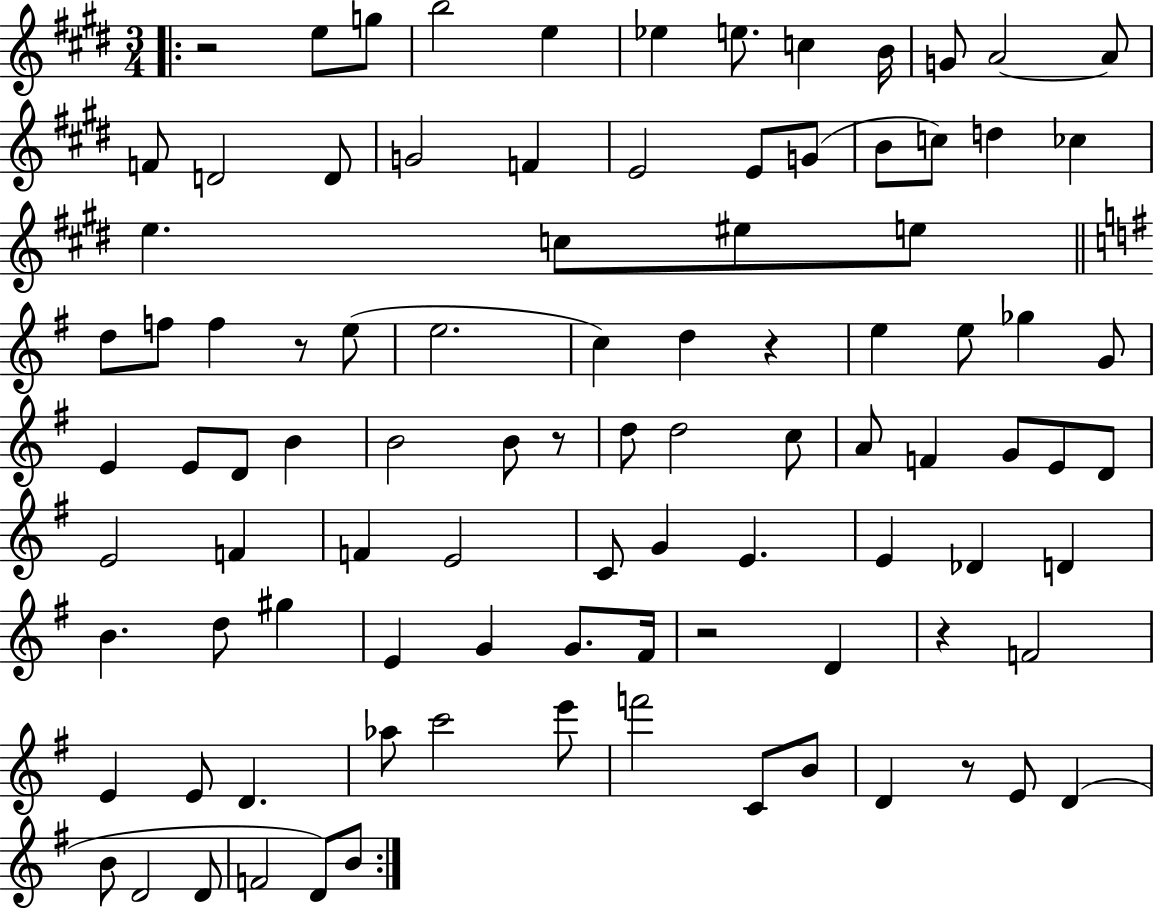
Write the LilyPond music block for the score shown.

{
  \clef treble
  \numericTimeSignature
  \time 3/4
  \key e \major
  \repeat volta 2 { \bar ".|:" r2 e''8 g''8 | b''2 e''4 | ees''4 e''8. c''4 b'16 | g'8 a'2~ a'8 | \break f'8 d'2 d'8 | g'2 f'4 | e'2 e'8 g'8( | b'8 c''8) d''4 ces''4 | \break e''4. c''8 eis''8 e''8 | \bar "||" \break \key e \minor d''8 f''8 f''4 r8 e''8( | e''2. | c''4) d''4 r4 | e''4 e''8 ges''4 g'8 | \break e'4 e'8 d'8 b'4 | b'2 b'8 r8 | d''8 d''2 c''8 | a'8 f'4 g'8 e'8 d'8 | \break e'2 f'4 | f'4 e'2 | c'8 g'4 e'4. | e'4 des'4 d'4 | \break b'4. d''8 gis''4 | e'4 g'4 g'8. fis'16 | r2 d'4 | r4 f'2 | \break e'4 e'8 d'4. | aes''8 c'''2 e'''8 | f'''2 c'8 b'8 | d'4 r8 e'8 d'4( | \break b'8 d'2 d'8 | f'2 d'8) b'8 | }
}